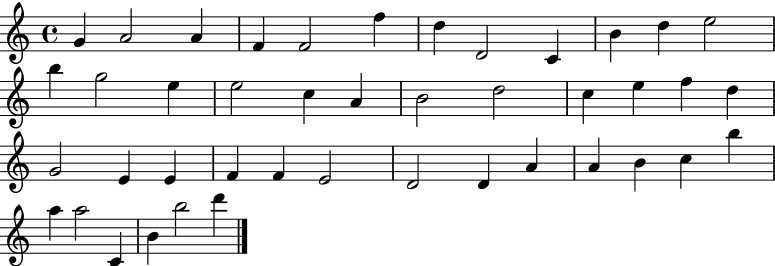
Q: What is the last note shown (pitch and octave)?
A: D6